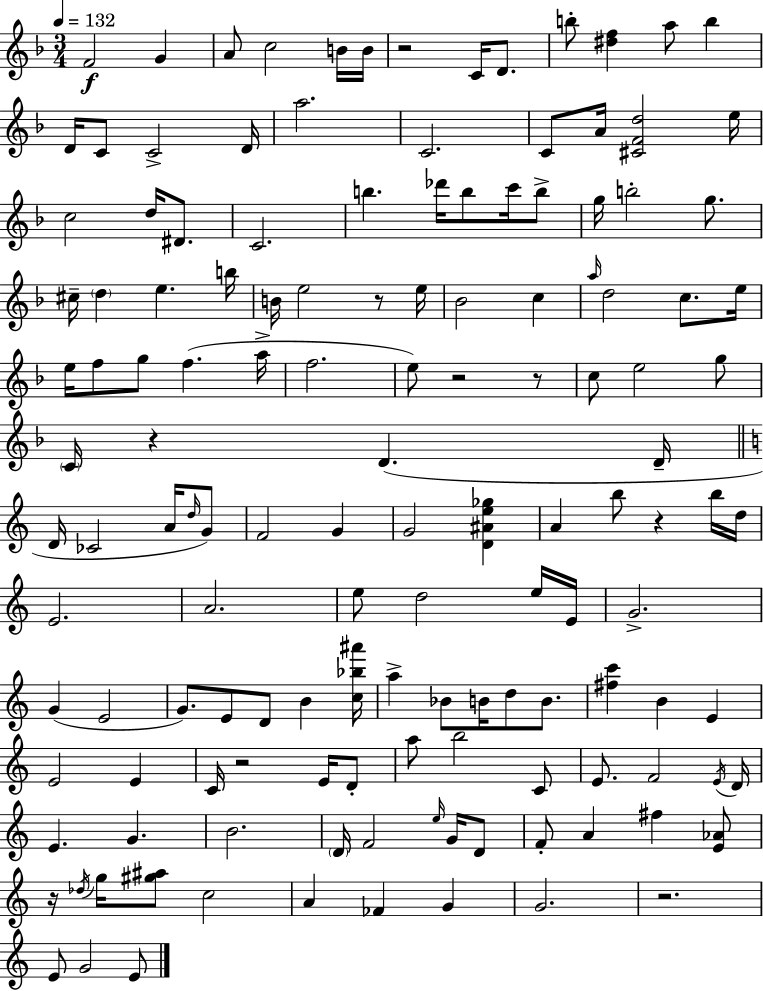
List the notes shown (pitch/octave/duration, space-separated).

F4/h G4/q A4/e C5/h B4/s B4/s R/h C4/s D4/e. B5/e [D#5,F5]/q A5/e B5/q D4/s C4/e C4/h D4/s A5/h. C4/h. C4/e A4/s [C#4,F4,D5]/h E5/s C5/h D5/s D#4/e. C4/h. B5/q. Db6/s B5/e C6/s B5/e G5/s B5/h G5/e. C#5/s D5/q E5/q. B5/s B4/s E5/h R/e E5/s Bb4/h C5/q {A5/s} D5/h C5/e. E5/s E5/s F5/e G5/e F5/q. A5/s F5/h. E5/e R/h R/e C5/e E5/h G5/e C4/s R/q D4/q. D4/s D4/s Cb4/h A4/s {D5/s} G4/e F4/h G4/q G4/h [D4,A#4,E5,Gb5]/q A4/q B5/e R/q B5/s D5/s E4/h. A4/h. E5/e D5/h E5/s E4/s G4/h. G4/q E4/h G4/e. E4/e D4/e B4/q [C5,Bb5,A#6]/s A5/q Bb4/e B4/s D5/e B4/e. [F#5,C6]/q B4/q E4/q E4/h E4/q C4/s R/h E4/s D4/e A5/e B5/h C4/e E4/e. F4/h {E4/s} D4/s E4/q. G4/q. B4/h. D4/s F4/h {E5/s} G4/s D4/e F4/e A4/q F#5/q [E4,Ab4]/e R/s {Db5/s} G5/s [G#5,A#5]/e C5/h A4/q Fb4/q G4/q G4/h. R/h. E4/e G4/h E4/e